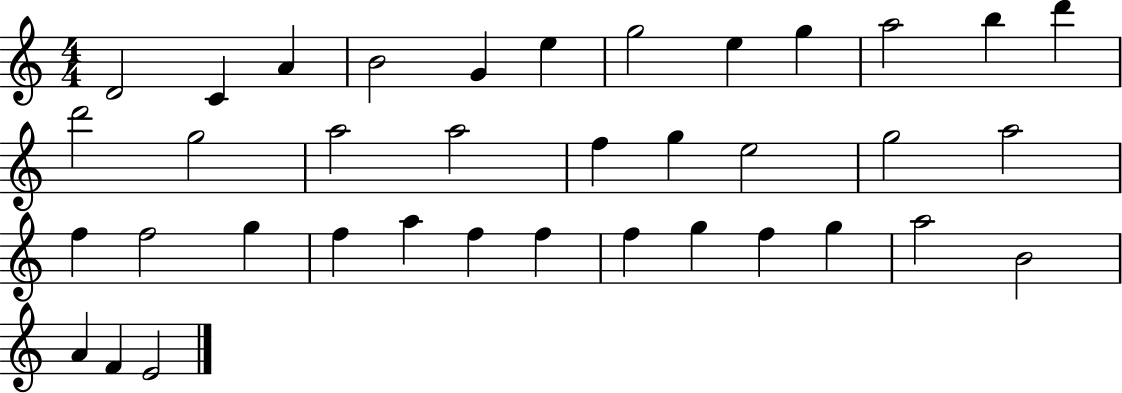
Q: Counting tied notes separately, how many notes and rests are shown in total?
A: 37